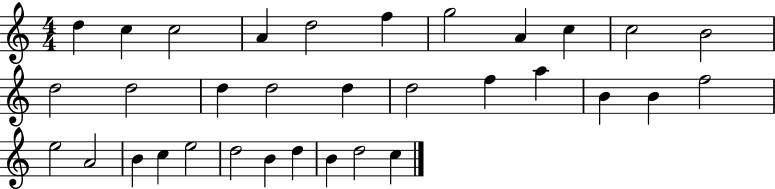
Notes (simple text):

D5/q C5/q C5/h A4/q D5/h F5/q G5/h A4/q C5/q C5/h B4/h D5/h D5/h D5/q D5/h D5/q D5/h F5/q A5/q B4/q B4/q F5/h E5/h A4/h B4/q C5/q E5/h D5/h B4/q D5/q B4/q D5/h C5/q